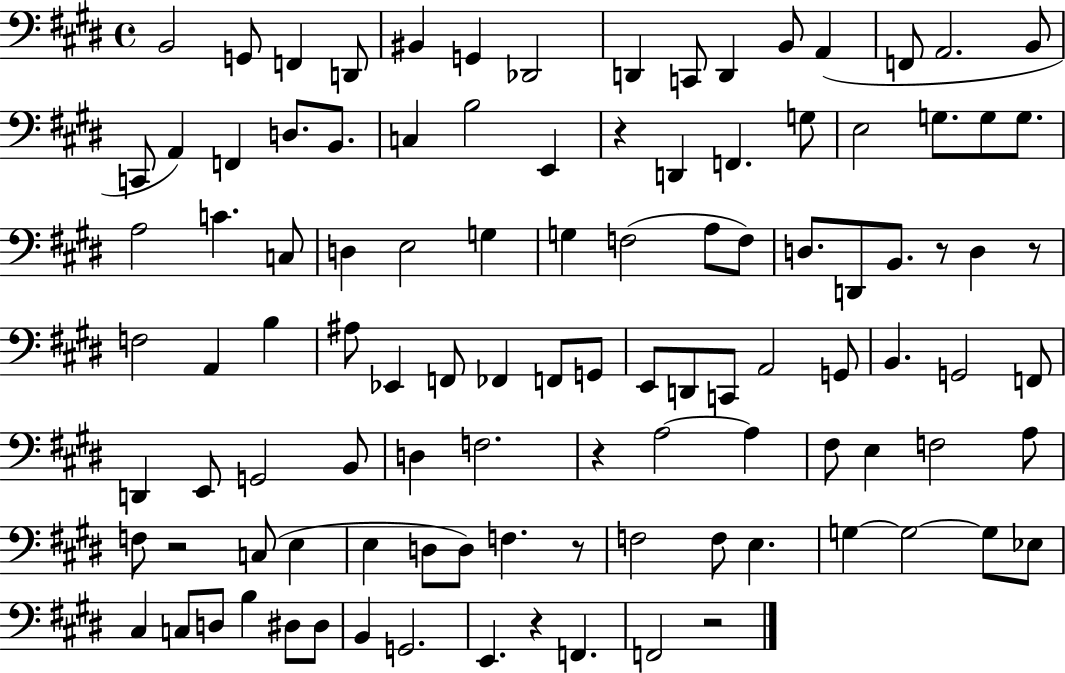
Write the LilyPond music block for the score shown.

{
  \clef bass
  \time 4/4
  \defaultTimeSignature
  \key e \major
  b,2 g,8 f,4 d,8 | bis,4 g,4 des,2 | d,4 c,8 d,4 b,8 a,4( | f,8 a,2. b,8 | \break c,8 a,4) f,4 d8. b,8. | c4 b2 e,4 | r4 d,4 f,4. g8 | e2 g8. g8 g8. | \break a2 c'4. c8 | d4 e2 g4 | g4 f2( a8 f8) | d8. d,8 b,8. r8 d4 r8 | \break f2 a,4 b4 | ais8 ees,4 f,8 fes,4 f,8 g,8 | e,8 d,8 c,8 a,2 g,8 | b,4. g,2 f,8 | \break d,4 e,8 g,2 b,8 | d4 f2. | r4 a2~ a4 | fis8 e4 f2 a8 | \break f8 r2 c8( e4 | e4 d8 d8) f4. r8 | f2 f8 e4. | g4~ g2~ g8 ees8 | \break cis4 c8 d8 b4 dis8 dis8 | b,4 g,2. | e,4. r4 f,4. | f,2 r2 | \break \bar "|."
}